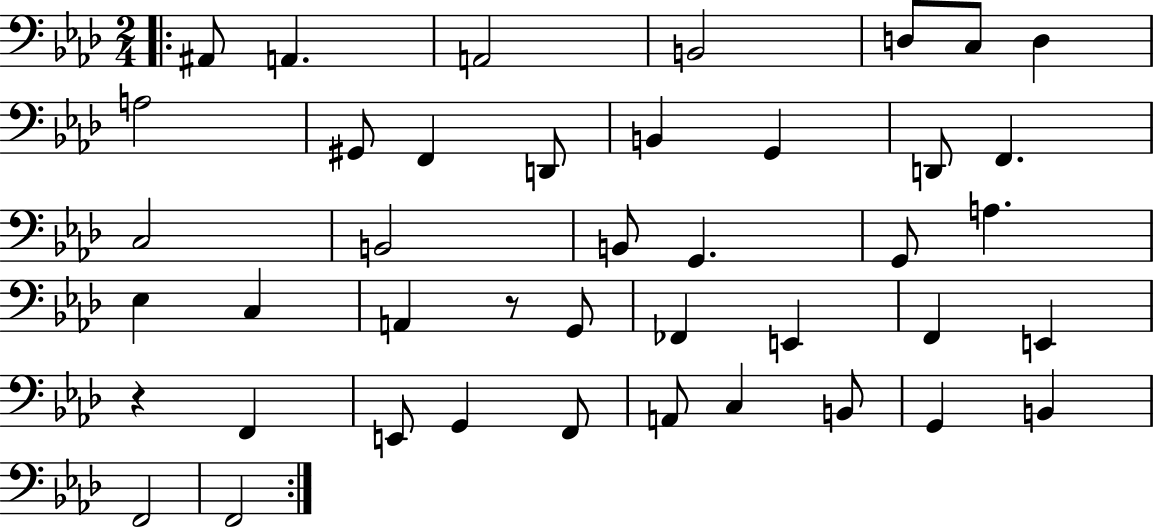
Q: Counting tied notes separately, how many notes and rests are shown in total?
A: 42